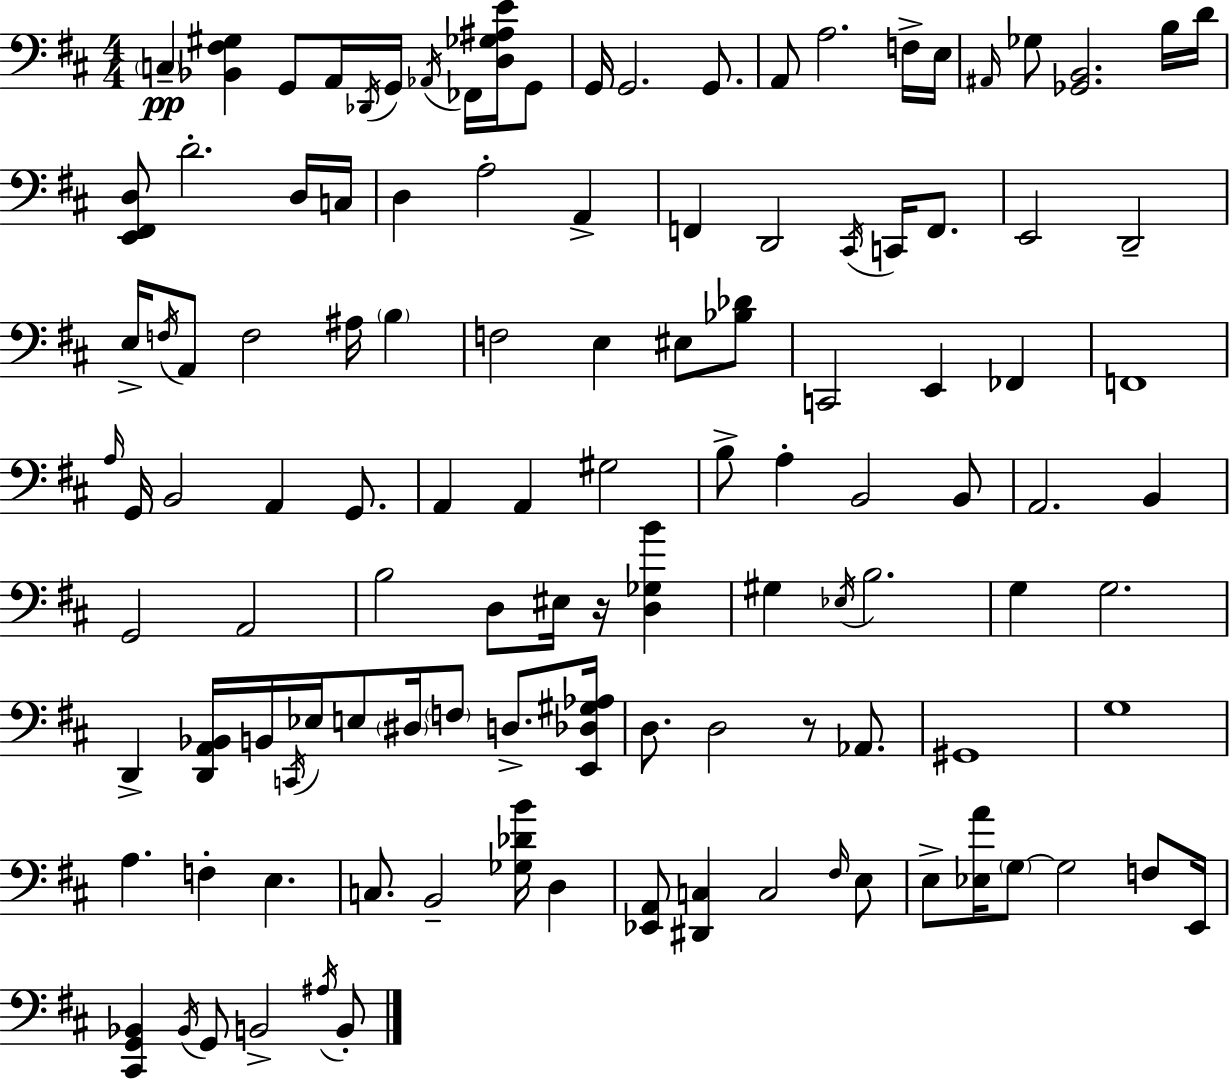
{
  \clef bass
  \numericTimeSignature
  \time 4/4
  \key d \major
  \parenthesize c4--\pp <bes, fis gis>4 g,8 a,16 \acciaccatura { des,16 } g,16 \acciaccatura { aes,16 } fes,16 <d ges ais e'>16 g,8 | g,16 g,2. g,8. | a,8 a2. f16-> e16 | \grace { ais,16 } ges8 <ges, b,>2. b16 d'16 | \break <e, fis, d>8 d'2.-. d16 c16 | d4 a2-. a,4-> | f,4 d,2 \acciaccatura { cis,16 } c,16 f,8. | e,2 d,2-- | \break e16-> \acciaccatura { f16 } a,8 f2 ais16 \parenthesize b4 | f2 e4 eis8 <bes des'>8 | c,2 e,4 fes,4 | f,1 | \break \grace { a16 } g,16 b,2 a,4 g,8. | a,4 a,4 gis2 | b8-> a4-. b,2 b,8 | a,2. b,4 | \break g,2 a,2 | b2 d8 eis16 r16 <d ges b'>4 | gis4 \acciaccatura { ees16 } b2. | g4 g2. | \break d,4-> <d, a, bes,>16 b,16 \acciaccatura { c,16 } ees16 e8 \parenthesize dis16 \parenthesize f8 d8.-> <e, des gis aes>16 | d8. d2 r8 aes,8. | gis,1 | g1 | \break a4. f4-. e4. | c8. b,2-- <ges des' b'>16 d4 | <ees, a,>8 <dis, c>4 c2 \grace { fis16 } e8 | e8-> <ees a'>16 \parenthesize g8~ g2 f8 e,16 | \break <cis, g, bes,>4 \acciaccatura { bes,16 } g,8 b,2-> \acciaccatura { ais16 } b,8-. | \bar "|."
}